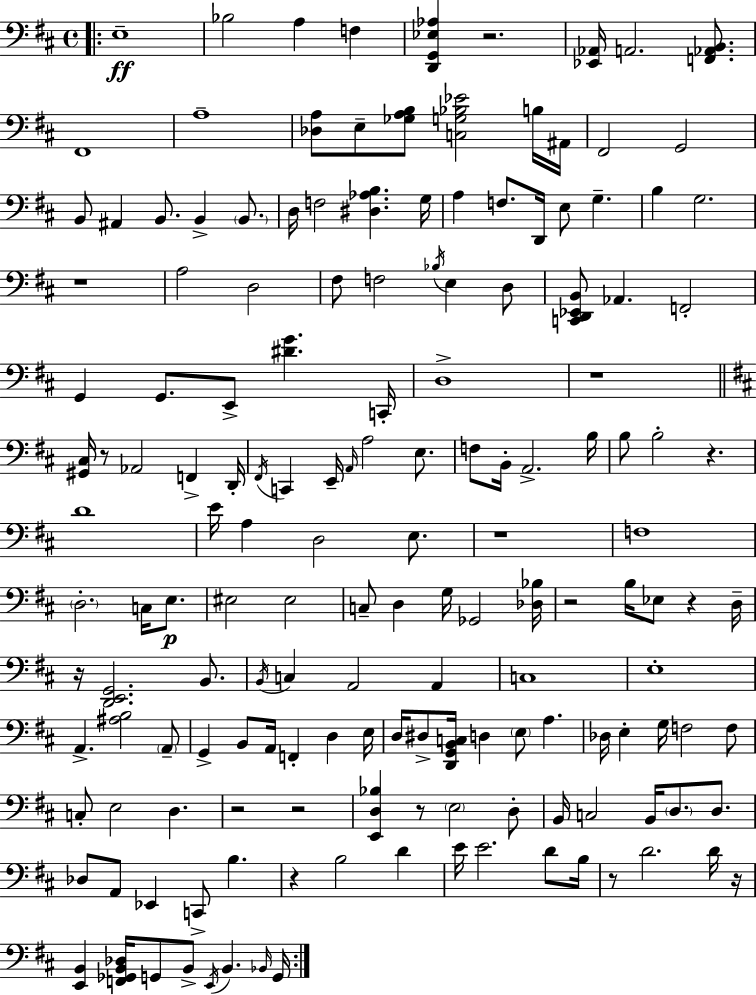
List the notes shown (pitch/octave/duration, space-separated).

E3/w Bb3/h A3/q F3/q [D2,G2,Eb3,Ab3]/q R/h. [Eb2,Ab2]/s A2/h. [F2,Ab2,B2]/e. F#2/w A3/w [Db3,A3]/e E3/e [Gb3,A3,B3]/e [C3,G3,Bb3,Eb4]/h B3/s A#2/s F#2/h G2/h B2/e A#2/q B2/e. B2/q B2/e. D3/s F3/h [D#3,Ab3,B3]/q. G3/s A3/q F3/e. D2/s E3/e G3/q. B3/q G3/h. R/w A3/h D3/h F#3/e F3/h {Bb3/s} E3/q D3/e [C2,D2,Eb2,B2]/e Ab2/q. F2/h G2/q G2/e. E2/e [D#4,G4]/q. C2/s D3/w R/w [G#2,C#3]/s R/e Ab2/h F2/q D2/s {F#2/s} C2/q E2/s {A2/s} A3/h E3/e. F3/e B2/s A2/h. B3/s B3/e B3/h R/q. D4/w E4/s A3/q D3/h E3/e. R/w F3/w D3/h. C3/s E3/e. E#3/h E#3/h C3/e D3/q G3/s Gb2/h [Db3,Bb3]/s R/h B3/s Eb3/e R/q D3/s R/s [D2,E2,G2]/h. B2/e. {B2/s} C3/q A2/h A2/q C3/w E3/w A2/q. [A#3,B3]/h A2/e G2/q B2/e A2/s F2/q D3/q E3/s D3/s D#3/e [D2,G2,B2,C3]/s D3/q E3/e A3/q. Db3/s E3/q G3/s F3/h F3/e C3/e E3/h D3/q. R/h R/h [E2,D3,Bb3]/q R/e E3/h D3/e B2/s C3/h B2/s D3/e. D3/e. Db3/e A2/e Eb2/q C2/e B3/q. R/q B3/h D4/q E4/s E4/h. D4/e B3/s R/e D4/h. D4/s R/s [E2,B2]/q [F2,Gb2,B2,Db3]/s G2/e B2/e {E2/s} B2/q. {Bb2/s} G2/s